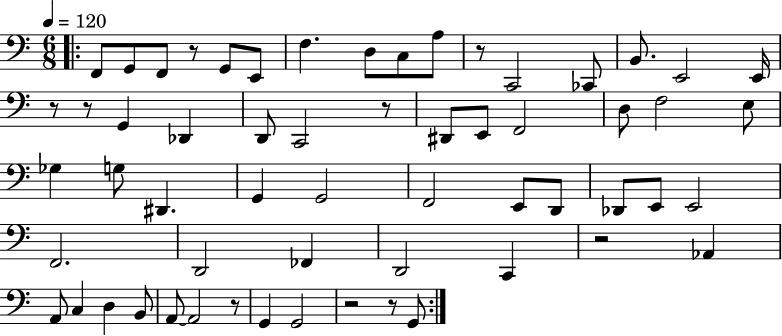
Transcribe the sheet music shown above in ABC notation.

X:1
T:
M:6/8
L:1/8
Q:1/4=120
K:C clef=bass
|: F,, G,, F,, z G,, E,, | F,3 D, C, A, | z C,,4 _C,, | B,,3/2 E,,4 E,,/2 |
z z G,,2 _D,,2 | D,, C,,4 z | ^D,, E,, F,,4 | D, F,4 E, |
_G,2 =G, ^D,,3 | G,,2 G,,4 | F,,4 E,, D,, | _D,, E,, E,,4 |
F,,6 | D,,4 _F,,2 | D,,4 C,,2 | z4 _A,,2 |
A,, C,2 D,2 B,, | A,,- A,,4 z | G,,2 G,,4 | z4 z G,, :|